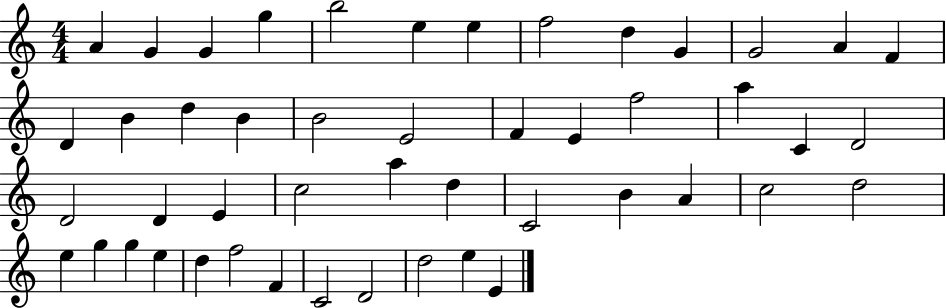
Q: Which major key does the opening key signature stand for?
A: C major